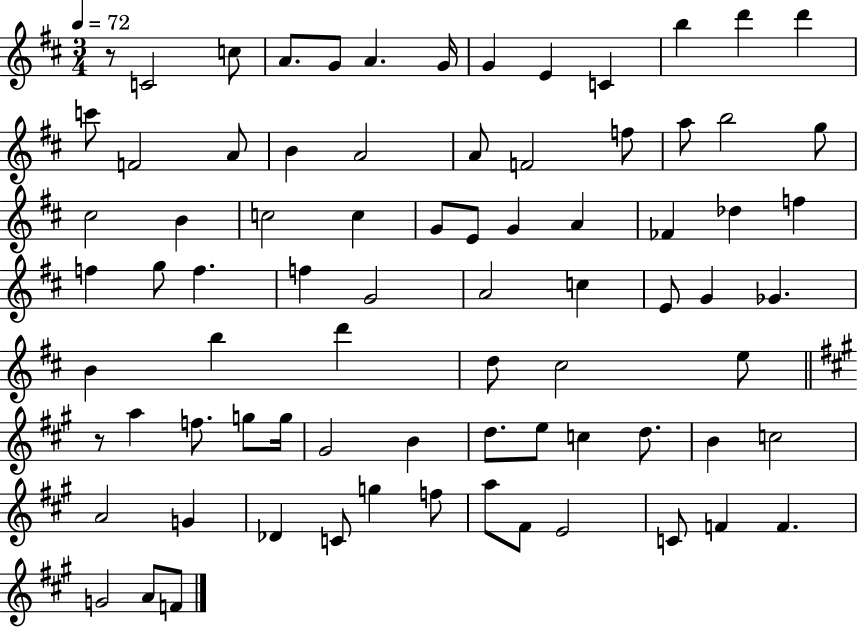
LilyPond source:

{
  \clef treble
  \numericTimeSignature
  \time 3/4
  \key d \major
  \tempo 4 = 72
  r8 c'2 c''8 | a'8. g'8 a'4. g'16 | g'4 e'4 c'4 | b''4 d'''4 d'''4 | \break c'''8 f'2 a'8 | b'4 a'2 | a'8 f'2 f''8 | a''8 b''2 g''8 | \break cis''2 b'4 | c''2 c''4 | g'8 e'8 g'4 a'4 | fes'4 des''4 f''4 | \break f''4 g''8 f''4. | f''4 g'2 | a'2 c''4 | e'8 g'4 ges'4. | \break b'4 b''4 d'''4 | d''8 cis''2 e''8 | \bar "||" \break \key a \major r8 a''4 f''8. g''8 g''16 | gis'2 b'4 | d''8. e''8 c''4 d''8. | b'4 c''2 | \break a'2 g'4 | des'4 c'8 g''4 f''8 | a''8 fis'8 e'2 | c'8 f'4 f'4. | \break g'2 a'8 f'8 | \bar "|."
}